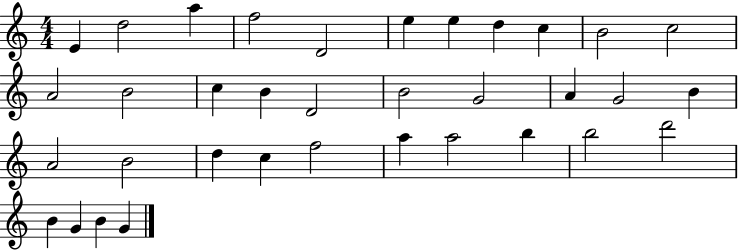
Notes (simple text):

E4/q D5/h A5/q F5/h D4/h E5/q E5/q D5/q C5/q B4/h C5/h A4/h B4/h C5/q B4/q D4/h B4/h G4/h A4/q G4/h B4/q A4/h B4/h D5/q C5/q F5/h A5/q A5/h B5/q B5/h D6/h B4/q G4/q B4/q G4/q